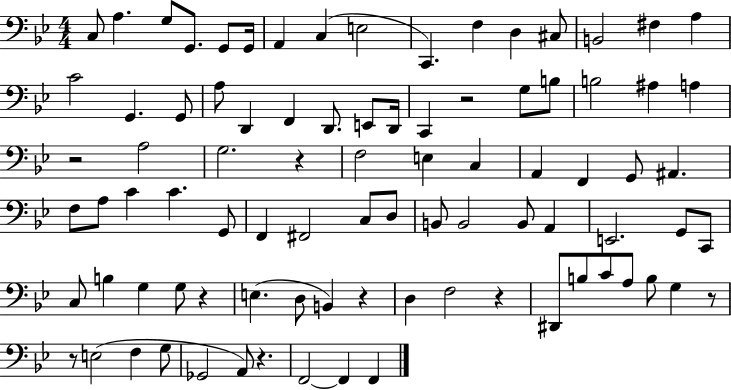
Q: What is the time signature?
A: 4/4